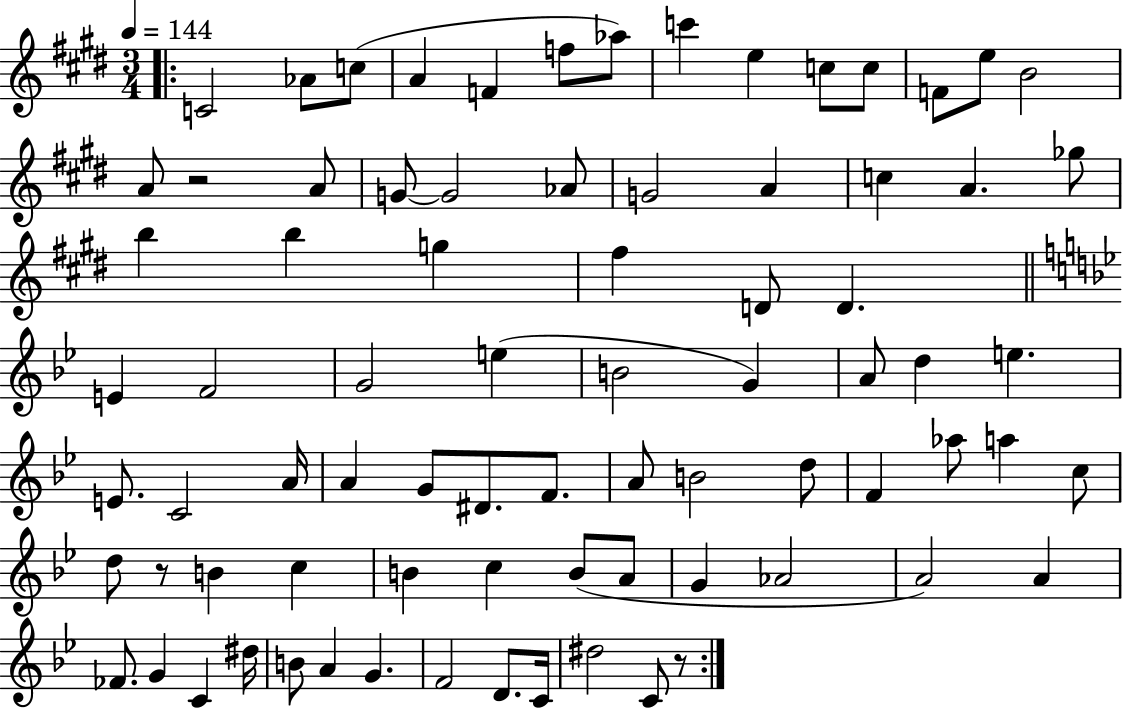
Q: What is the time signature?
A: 3/4